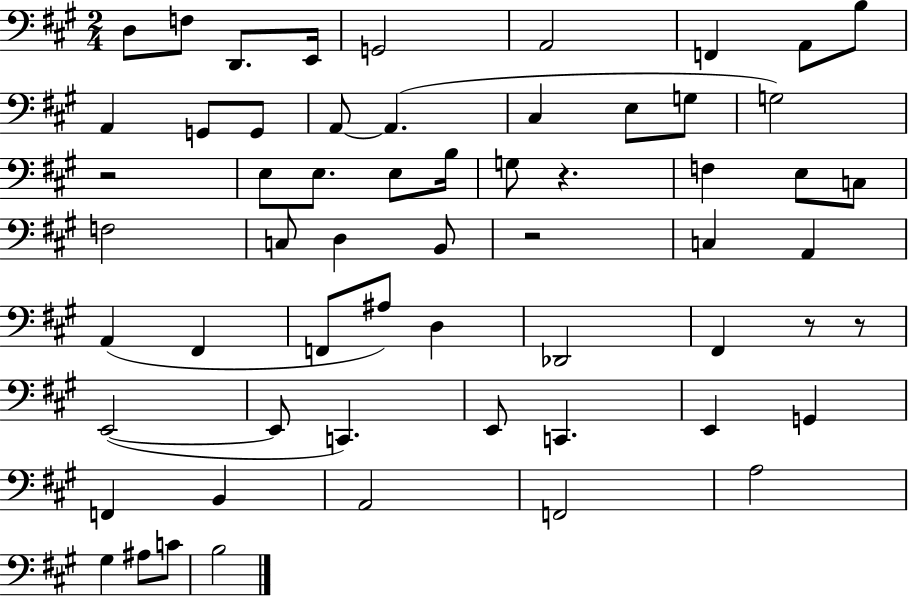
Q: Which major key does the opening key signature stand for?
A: A major